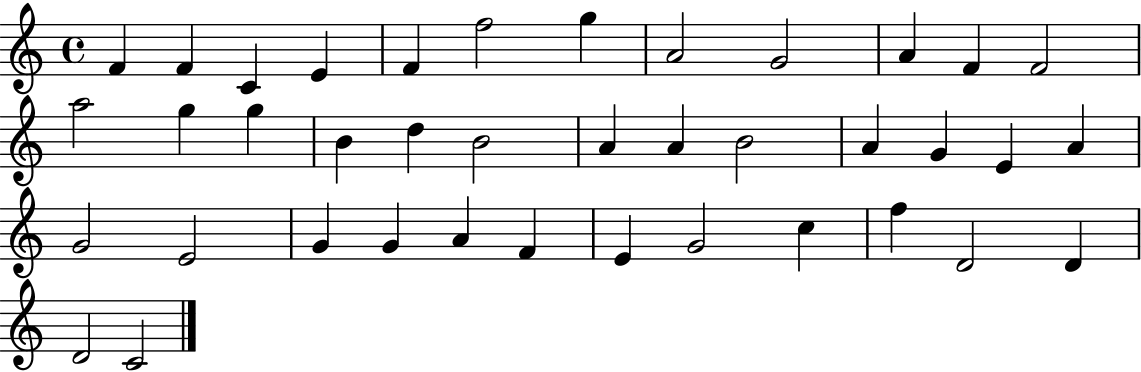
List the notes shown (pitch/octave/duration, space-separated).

F4/q F4/q C4/q E4/q F4/q F5/h G5/q A4/h G4/h A4/q F4/q F4/h A5/h G5/q G5/q B4/q D5/q B4/h A4/q A4/q B4/h A4/q G4/q E4/q A4/q G4/h E4/h G4/q G4/q A4/q F4/q E4/q G4/h C5/q F5/q D4/h D4/q D4/h C4/h